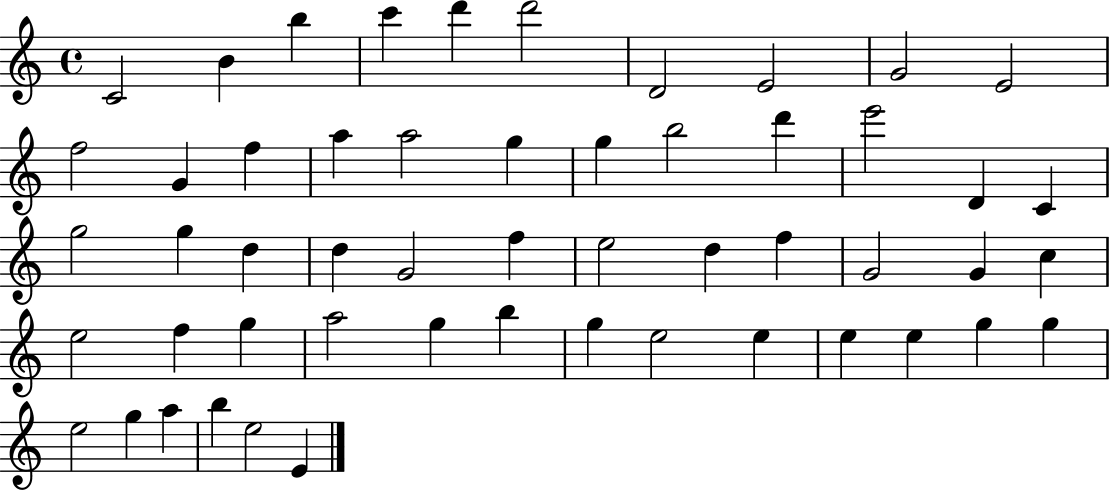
X:1
T:
M:C
L:1/8
K:C
C4 B2 b2 | c'2 d'2 d'4 | D4 E4 | G4 E4 |
f4 G2 f2 | a2 a4 g2 | g2 b4 d'2 | e'4 D2 C2 |
g4 g2 d2 | d2 G4 f2 | e4 d2 f2 | G4 G2 c2 |
e4 f2 g2 | a4 g2 b2 | g2 e4 e2 | e2 e2 g2 g2 |
e4 g2 a2 | b2 e4 E2 |]